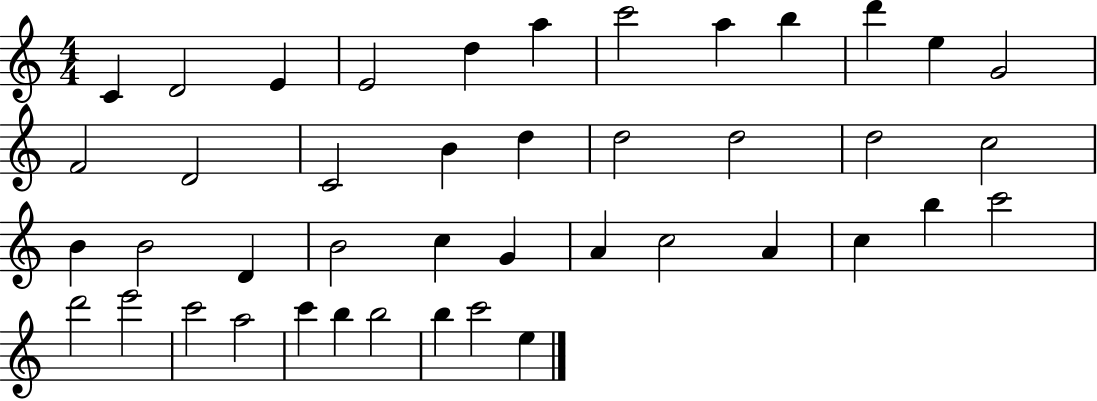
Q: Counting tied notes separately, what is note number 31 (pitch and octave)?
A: C5